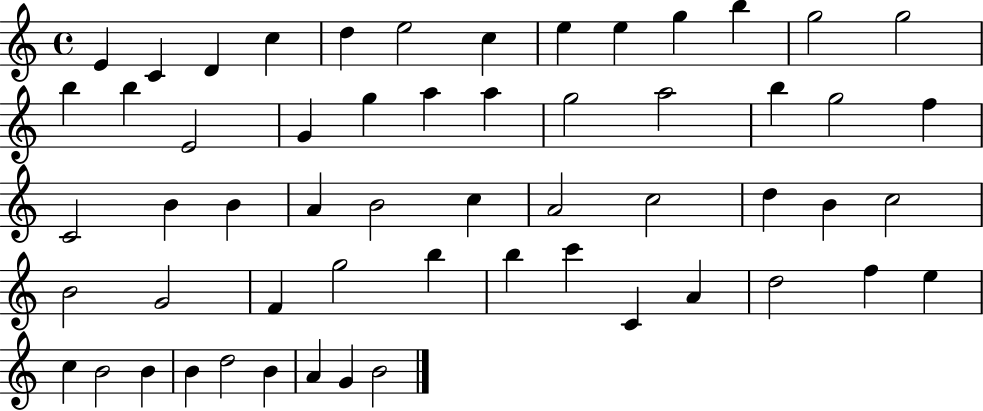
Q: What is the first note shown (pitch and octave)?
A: E4